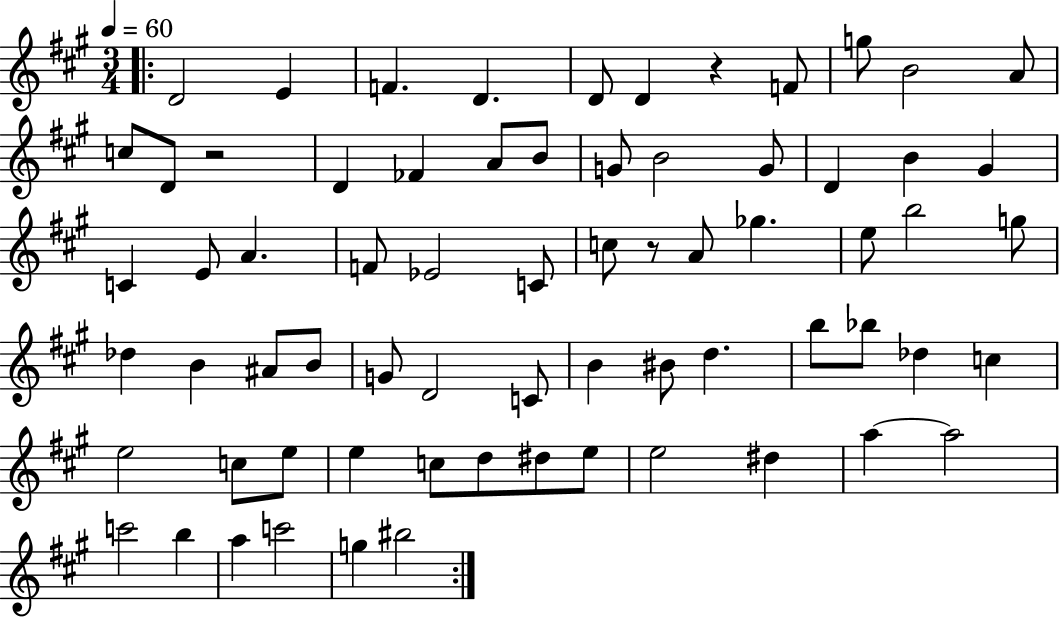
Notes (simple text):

D4/h E4/q F4/q. D4/q. D4/e D4/q R/q F4/e G5/e B4/h A4/e C5/e D4/e R/h D4/q Fb4/q A4/e B4/e G4/e B4/h G4/e D4/q B4/q G#4/q C4/q E4/e A4/q. F4/e Eb4/h C4/e C5/e R/e A4/e Gb5/q. E5/e B5/h G5/e Db5/q B4/q A#4/e B4/e G4/e D4/h C4/e B4/q B#4/e D5/q. B5/e Bb5/e Db5/q C5/q E5/h C5/e E5/e E5/q C5/e D5/e D#5/e E5/e E5/h D#5/q A5/q A5/h C6/h B5/q A5/q C6/h G5/q B#5/h